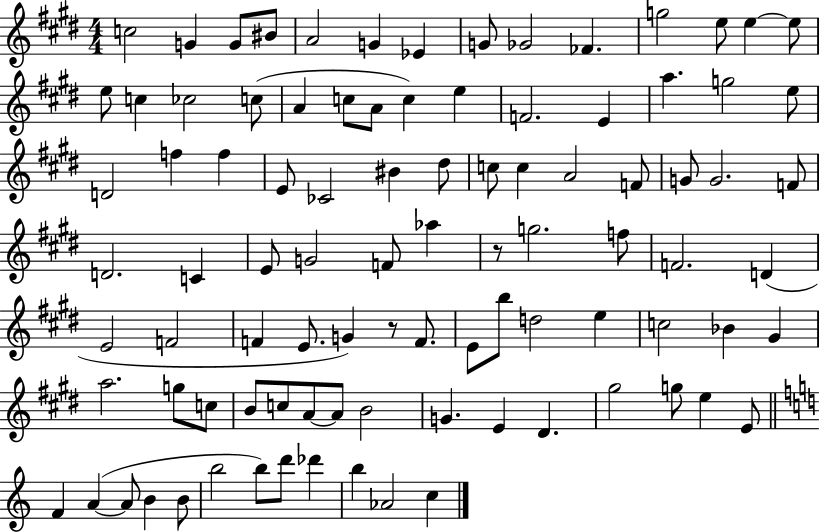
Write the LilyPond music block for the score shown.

{
  \clef treble
  \numericTimeSignature
  \time 4/4
  \key e \major
  c''2 g'4 g'8 bis'8 | a'2 g'4 ees'4 | g'8 ges'2 fes'4. | g''2 e''8 e''4~ e''8 | \break e''8 c''4 ces''2 c''8( | a'4 c''8 a'8 c''4) e''4 | f'2. e'4 | a''4. g''2 e''8 | \break d'2 f''4 f''4 | e'8 ces'2 bis'4 dis''8 | c''8 c''4 a'2 f'8 | g'8 g'2. f'8 | \break d'2. c'4 | e'8 g'2 f'8 aes''4 | r8 g''2. f''8 | f'2. d'4( | \break e'2 f'2 | f'4 e'8. g'4) r8 f'8. | e'8 b''8 d''2 e''4 | c''2 bes'4 gis'4 | \break a''2. g''8 c''8 | b'8 c''8 a'8~ a'8 b'2 | g'4. e'4 dis'4. | gis''2 g''8 e''4 e'8 | \break \bar "||" \break \key c \major f'4 a'4~( a'8 b'4 b'8 | b''2 b''8) d'''8 des'''4 | b''4 aes'2 c''4 | \bar "|."
}